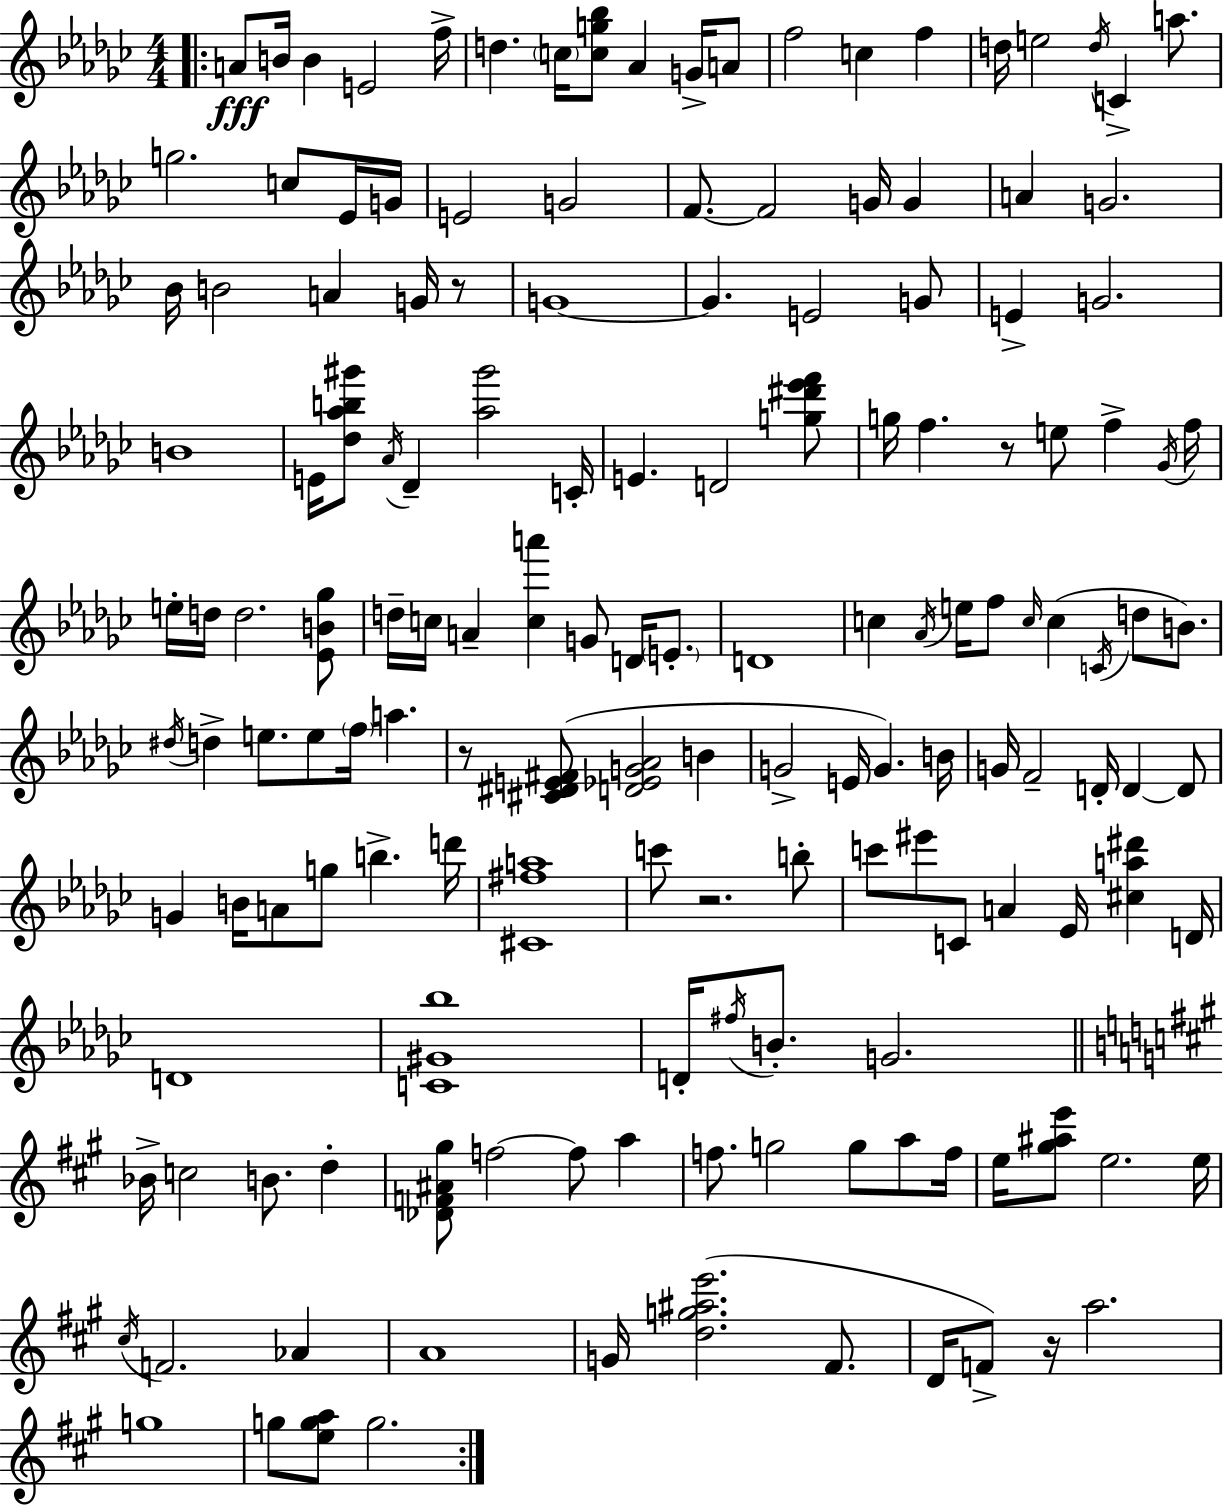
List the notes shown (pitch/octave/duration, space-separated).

A4/e B4/s B4/q E4/h F5/s D5/q. C5/s [C5,G5,Bb5]/e Ab4/q G4/s A4/e F5/h C5/q F5/q D5/s E5/h {D5/s} C4/q A5/e. G5/h. C5/e Eb4/s G4/s E4/h G4/h F4/e. F4/h G4/s G4/q A4/q G4/h. Bb4/s B4/h A4/q G4/s R/e G4/w G4/q. E4/h G4/e E4/q G4/h. B4/w E4/s [Db5,Ab5,B5,G#6]/e {Ab4/s} Db4/q [Ab5,G#6]/h C4/s E4/q. D4/h [G5,D#6,Eb6,F6]/e G5/s F5/q. R/e E5/e F5/q {Gb4/s} F5/s E5/s D5/s D5/h. [Eb4,B4,Gb5]/e D5/s C5/s A4/q [C5,A6]/q G4/e D4/s E4/e. D4/w C5/q {Ab4/s} E5/s F5/e {C5/s} C5/q {C4/s} D5/e B4/e. {D#5/s} D5/q E5/e. E5/e F5/s A5/q. R/e [C#4,D#4,E4,F#4]/e [D4,Eb4,G4,Ab4]/h B4/q G4/h E4/s G4/q. B4/s G4/s F4/h D4/s D4/q D4/e G4/q B4/s A4/e G5/e B5/q. D6/s [C#4,F#5,A5]/w C6/e R/h. B5/e C6/e E#6/e C4/e A4/q Eb4/s [C#5,A5,D#6]/q D4/s D4/w [C4,G#4,Bb5]/w D4/s {F#5/s} B4/e. G4/h. Bb4/s C5/h B4/e. D5/q [Db4,F4,A#4,G#5]/e F5/h F5/e A5/q F5/e. G5/h G5/e A5/e F5/s E5/s [G#5,A#5,E6]/e E5/h. E5/s {C#5/s} F4/h. Ab4/q A4/w G4/s [D5,G5,A#5,E6]/h. F#4/e. D4/s F4/e R/s A5/h. G5/w G5/e [E5,G5,A5]/e G5/h.